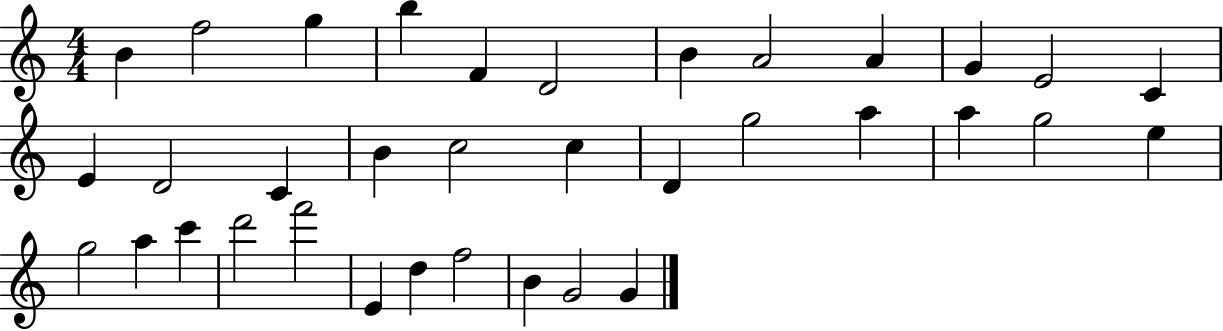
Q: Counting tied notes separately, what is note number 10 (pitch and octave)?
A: G4